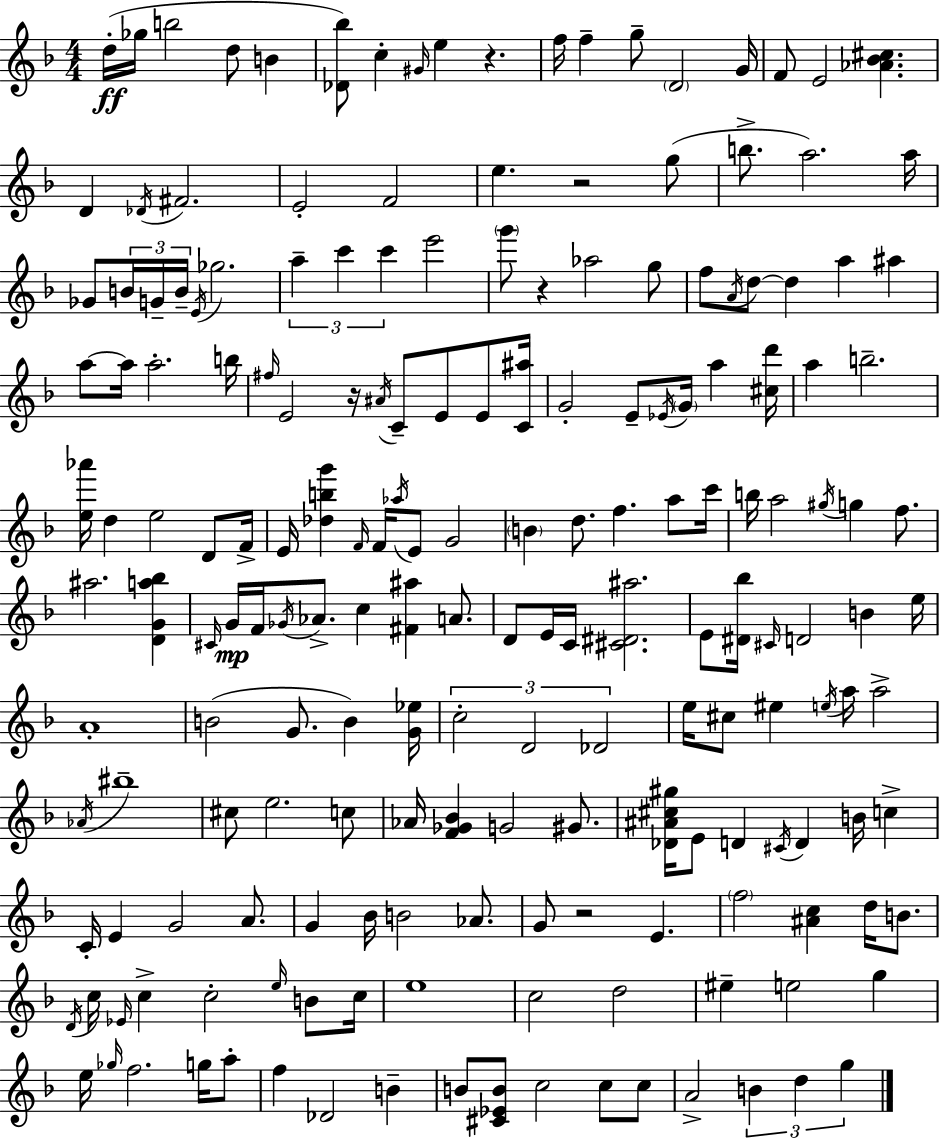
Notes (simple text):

D5/s Gb5/s B5/h D5/e B4/q [Db4,Bb5]/e C5/q {G#4/s} E5/q R/q. F5/s F5/q G5/e D4/h G4/s F4/e E4/h [Ab4,Bb4,C#5]/q. D4/q {Db4/s} F#4/h. E4/h F4/h E5/q. R/h G5/e B5/e. A5/h. A5/s Gb4/e 3(B4/s G4/s B4/s) {E4/s} Gb5/h. 3(A5/q C6/q C6/q) E6/h G6/e R/q Ab5/h G5/e F5/e {A4/s} D5/e D5/q A5/q A#5/q A5/e A5/s A5/h. B5/s {F#5/s} E4/h R/s {A#4/s} C4/e E4/e E4/e [C4,A#5]/s G4/h E4/e {Eb4/s} G4/s A5/q [C#5,D6]/s A5/q B5/h. [E5,Ab6]/s D5/q E5/h D4/e F4/s E4/s [Db5,B5,G6]/q {F4/s} F4/s {Ab5/s} E4/e G4/h B4/q D5/e. F5/q. A5/e C6/s B5/s A5/h {G#5/s} G5/q F5/e. A#5/h. [D4,G4,A5,Bb5]/q {C#4/s} G4/s F4/s {Gb4/s} Ab4/e. C5/q [F#4,A#5]/q A4/e. D4/e E4/s C4/s [C#4,D#4,A#5]/h. E4/e [D#4,Bb5]/s {C#4/s} D4/h B4/q E5/s A4/w B4/h G4/e. B4/q [G4,Eb5]/s 3(C5/h D4/h Db4/h) E5/s C#5/e E#5/q {E5/s} A5/s A5/h {Ab4/s} B#5/w C#5/e E5/h. C5/e Ab4/s [F4,Gb4,Bb4]/q G4/h G#4/e. [Db4,A#4,C#5,G#5]/s E4/e D4/q {C#4/s} D4/q B4/s C5/q C4/s E4/q G4/h A4/e. G4/q Bb4/s B4/h Ab4/e. G4/e R/h E4/q. F5/h [A#4,C5]/q D5/s B4/e. {D4/s} C5/s {Eb4/s} C5/q C5/h {E5/s} B4/e C5/s E5/w C5/h D5/h E#5/q E5/h G5/q E5/s {Gb5/s} F5/h. G5/s A5/e F5/q Db4/h B4/q B4/e [C#4,Eb4,B4]/e C5/h C5/e C5/e A4/h 3(B4/q D5/q G5/q)